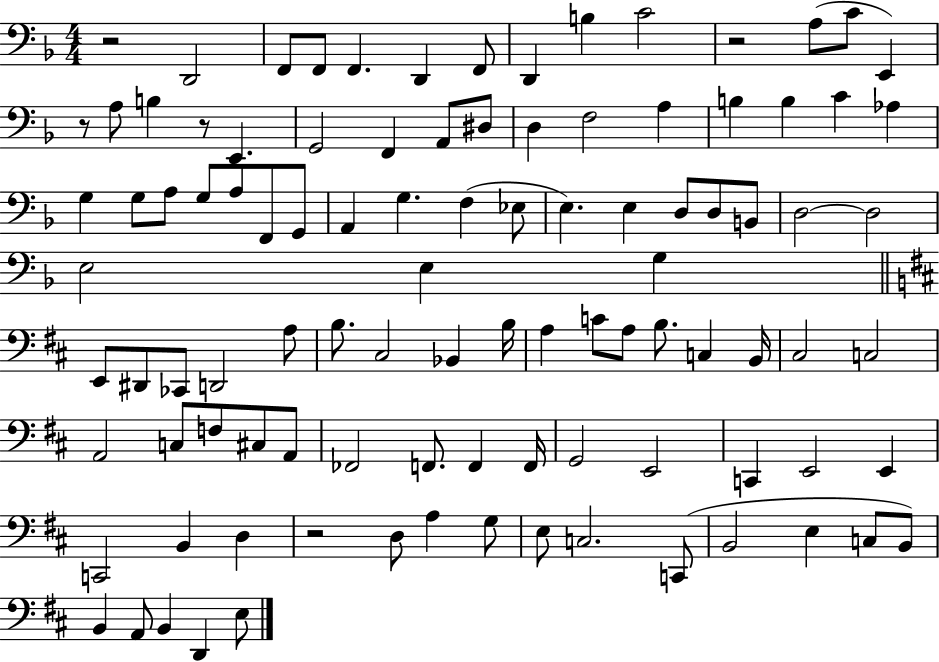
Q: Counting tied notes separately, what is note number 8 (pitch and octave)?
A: B3